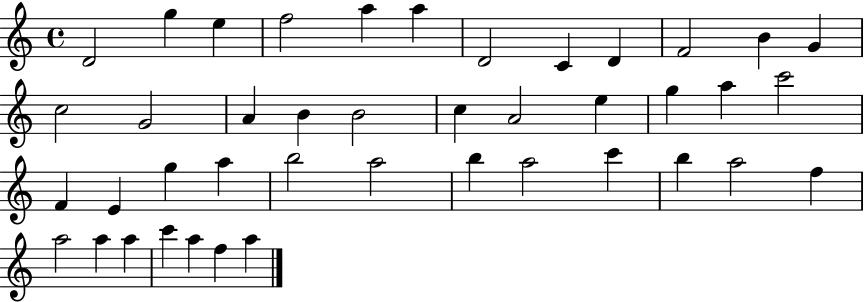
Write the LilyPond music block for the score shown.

{
  \clef treble
  \time 4/4
  \defaultTimeSignature
  \key c \major
  d'2 g''4 e''4 | f''2 a''4 a''4 | d'2 c'4 d'4 | f'2 b'4 g'4 | \break c''2 g'2 | a'4 b'4 b'2 | c''4 a'2 e''4 | g''4 a''4 c'''2 | \break f'4 e'4 g''4 a''4 | b''2 a''2 | b''4 a''2 c'''4 | b''4 a''2 f''4 | \break a''2 a''4 a''4 | c'''4 a''4 f''4 a''4 | \bar "|."
}